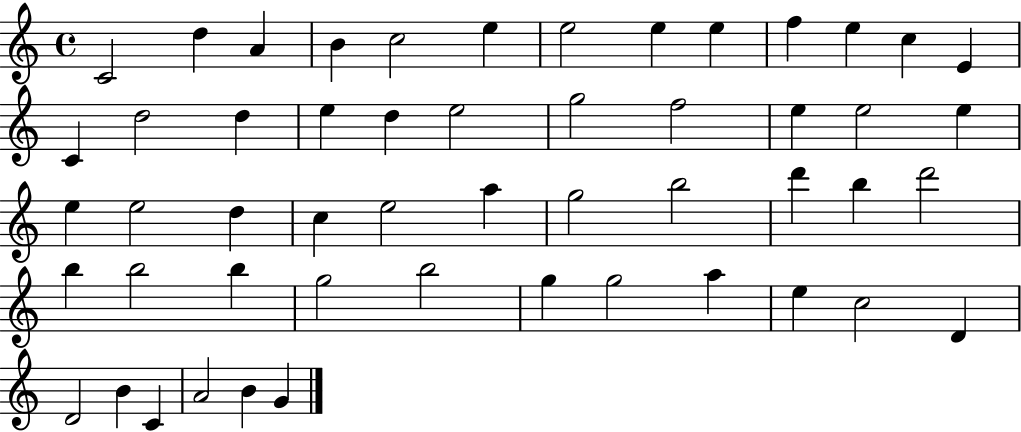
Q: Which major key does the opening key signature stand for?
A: C major